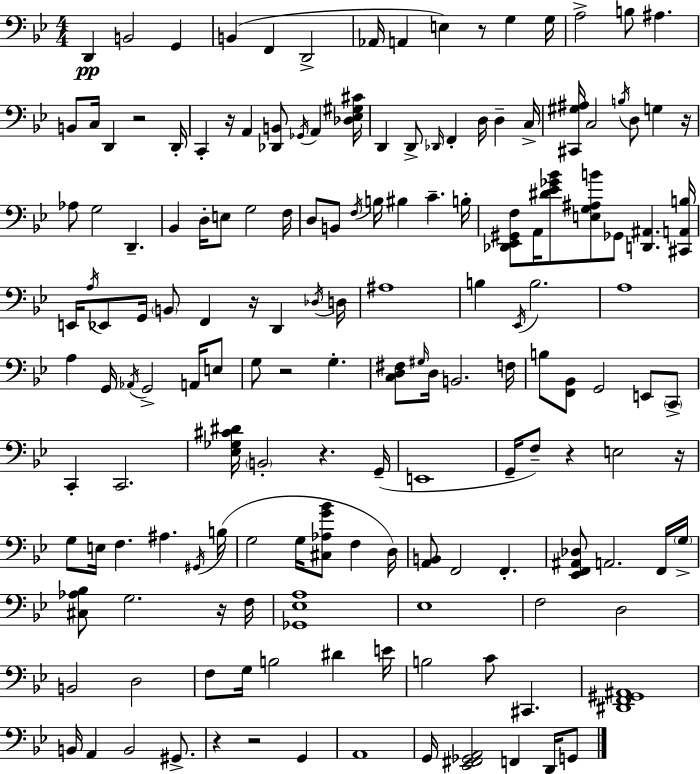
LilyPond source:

{
  \clef bass
  \numericTimeSignature
  \time 4/4
  \key bes \major
  d,4\pp b,2 g,4 | b,4( f,4 d,2-> | aes,16 a,4 e4) r8 g4 g16 | a2-> b8 ais4. | \break b,8 c16 d,4 r2 d,16-. | c,4-. r16 a,4 <des, b,>8 \acciaccatura { ges,16 } a,4 <des ees gis cis'>16 | d,4 d,8-> \grace { des,16 } f,4-. d16 d4-- c16-> | <cis, gis ais>16 c2 \acciaccatura { b16 } d8 g4 r16 | \break aes8 g2 d,4.-- | bes,4 d16-. e8 g2 f16 | d8 b,8 \acciaccatura { f16 } b16 bis4 c'4.-- b16-. | <des, ees, gis, f>8 a,16 <dis' ees' ges' bes'>8 <e g ais b'>8 ges,8 <d, ais,>4. <cis, a, b>16 | \break e,16 \acciaccatura { a16 } ees,8 g,16 \parenthesize b,8 f,4 r16 d,4 \acciaccatura { des16 } d16 | ais1 | b4 \acciaccatura { ees,16 } b2. | a1 | \break a4 g,16 \acciaccatura { aes,16 } g,2-> a,16 e8 | g8 r2 g4.-. | <c d fis>8 \grace { gis16 } d16 b,2. f16 | b8 <f, bes,>8 g,2 e,8 \parenthesize c,8-> | \break c,4-. c,2. | <ees ges cis' dis'>16 \parenthesize b,2-. r4. g,16--( | e,1 | g,16-- f8--) r4 e2 r16 | \break g8 e16 f4. ais4. \acciaccatura { gis,16 } b16( | g2 g16 <cis aes g' bes'>8 f4 d16) | <a, b,>8 f,2 f,4.-. | <ees, f, ais, des>8 a,2. f,16 \parenthesize g16-> | \break <cis aes bes>8 g2. r16 f16 | <ges, ees a>1 | ees1 | f2 d2 | \break b,2 d2 | f8 g16 b2 dis'4 e'16 | b2 c'8 cis,4. | <dis, f, gis, ais,>1 | \break b,16 a,4 b,2 gis,8.-> | r4 r2 g,4 | a,1 | g,16 <ees, fis, ges, a,>2 f,4 d,16 g,8 | \break \bar "|."
}